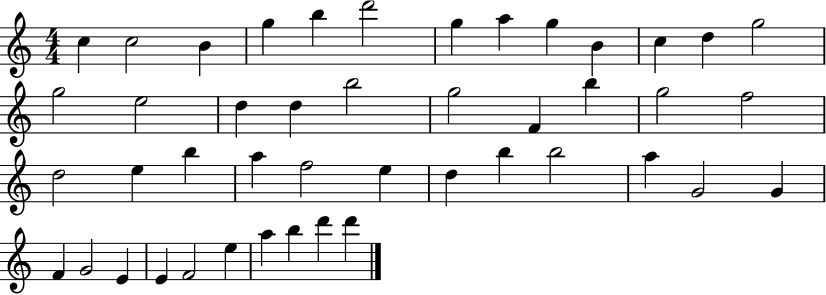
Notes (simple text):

C5/q C5/h B4/q G5/q B5/q D6/h G5/q A5/q G5/q B4/q C5/q D5/q G5/h G5/h E5/h D5/q D5/q B5/h G5/h F4/q B5/q G5/h F5/h D5/h E5/q B5/q A5/q F5/h E5/q D5/q B5/q B5/h A5/q G4/h G4/q F4/q G4/h E4/q E4/q F4/h E5/q A5/q B5/q D6/q D6/q